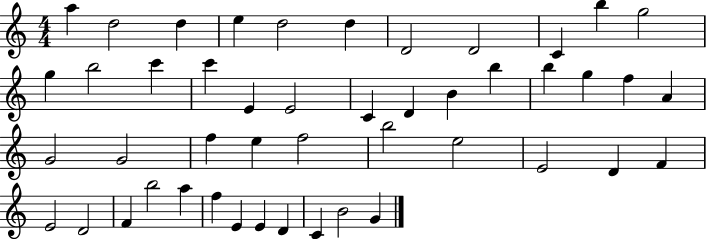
A5/q D5/h D5/q E5/q D5/h D5/q D4/h D4/h C4/q B5/q G5/h G5/q B5/h C6/q C6/q E4/q E4/h C4/q D4/q B4/q B5/q B5/q G5/q F5/q A4/q G4/h G4/h F5/q E5/q F5/h B5/h E5/h E4/h D4/q F4/q E4/h D4/h F4/q B5/h A5/q F5/q E4/q E4/q D4/q C4/q B4/h G4/q